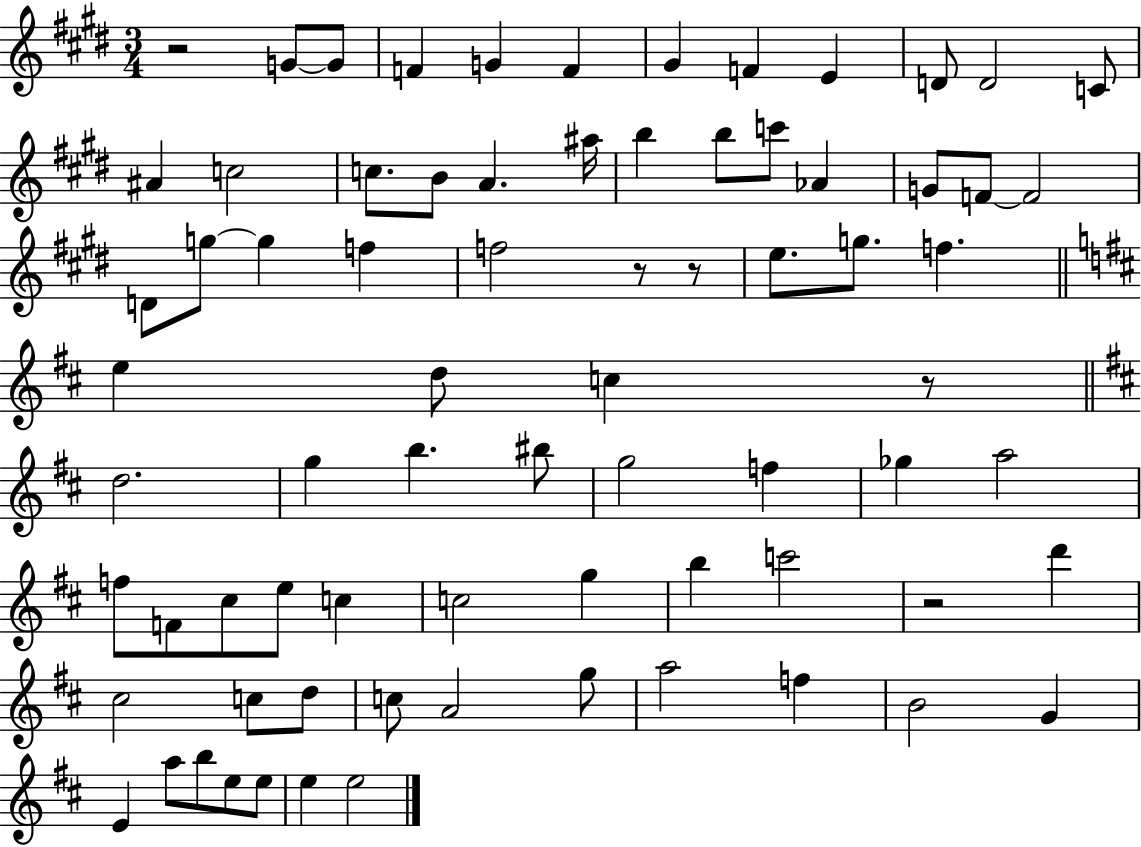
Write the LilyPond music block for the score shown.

{
  \clef treble
  \numericTimeSignature
  \time 3/4
  \key e \major
  r2 g'8~ g'8 | f'4 g'4 f'4 | gis'4 f'4 e'4 | d'8 d'2 c'8 | \break ais'4 c''2 | c''8. b'8 a'4. ais''16 | b''4 b''8 c'''8 aes'4 | g'8 f'8~ f'2 | \break d'8 g''8~ g''4 f''4 | f''2 r8 r8 | e''8. g''8. f''4. | \bar "||" \break \key d \major e''4 d''8 c''4 r8 | \bar "||" \break \key d \major d''2. | g''4 b''4. bis''8 | g''2 f''4 | ges''4 a''2 | \break f''8 f'8 cis''8 e''8 c''4 | c''2 g''4 | b''4 c'''2 | r2 d'''4 | \break cis''2 c''8 d''8 | c''8 a'2 g''8 | a''2 f''4 | b'2 g'4 | \break e'4 a''8 b''8 e''8 e''8 | e''4 e''2 | \bar "|."
}